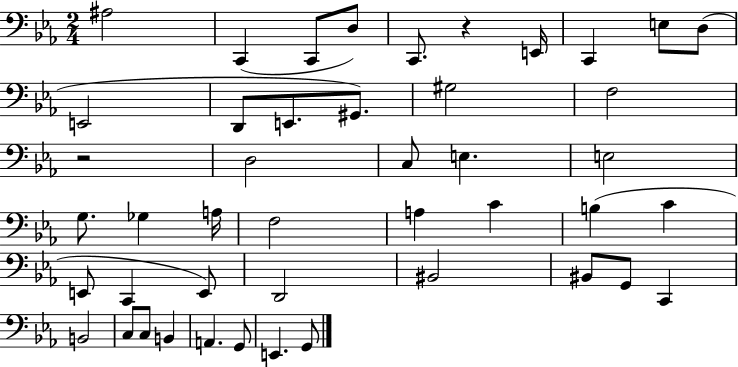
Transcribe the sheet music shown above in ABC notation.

X:1
T:
M:2/4
L:1/8
K:Eb clef=bass
^A,4 | (C,,2 C,, D,) | C,,3/2 z2 =E,,/2 | C,,2 =E, (D, |
=E,,4 | D,, =E,,3/2 ^G,,3/2) | ^G,4 | F,4 |
z4 | D,4 | C, =E,3 | =E,4 |
G,3/2 _G,2 =A,/2 | F,4 | =A,2 C2 | (=B,2 C2 |
=E,, C,,2 =E,,) | D,,4 | ^B,,4 | ^B,, G,, C,,2 |
=B,,4 | C, C, =B,,2 | =A,,3 G,, | =E,,3 G,, |]